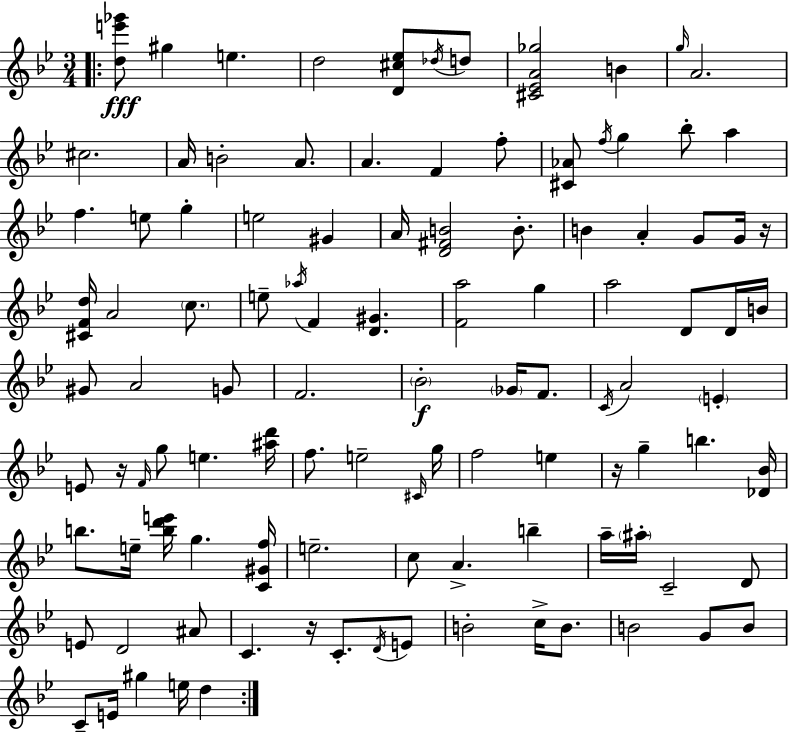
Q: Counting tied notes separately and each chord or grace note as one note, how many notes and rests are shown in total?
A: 107